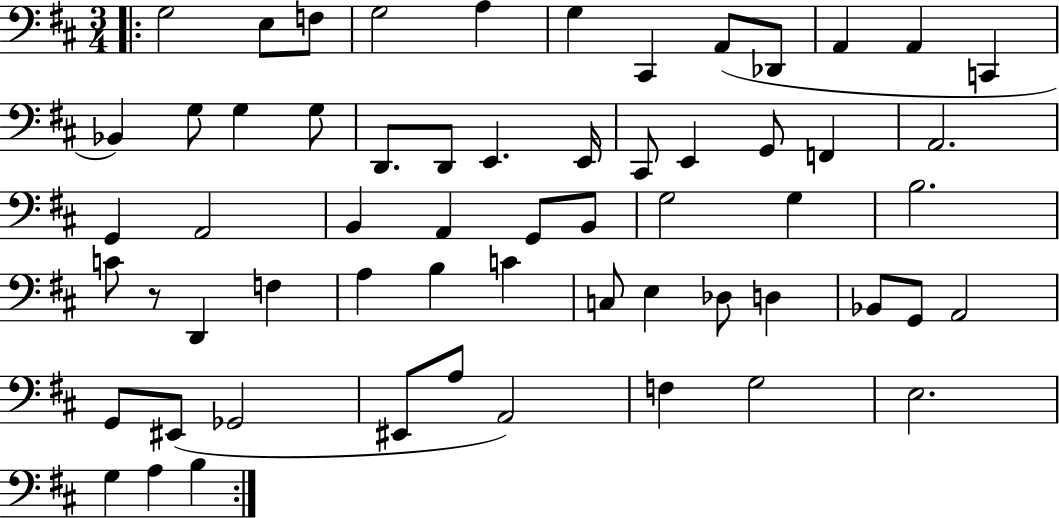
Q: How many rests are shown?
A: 1